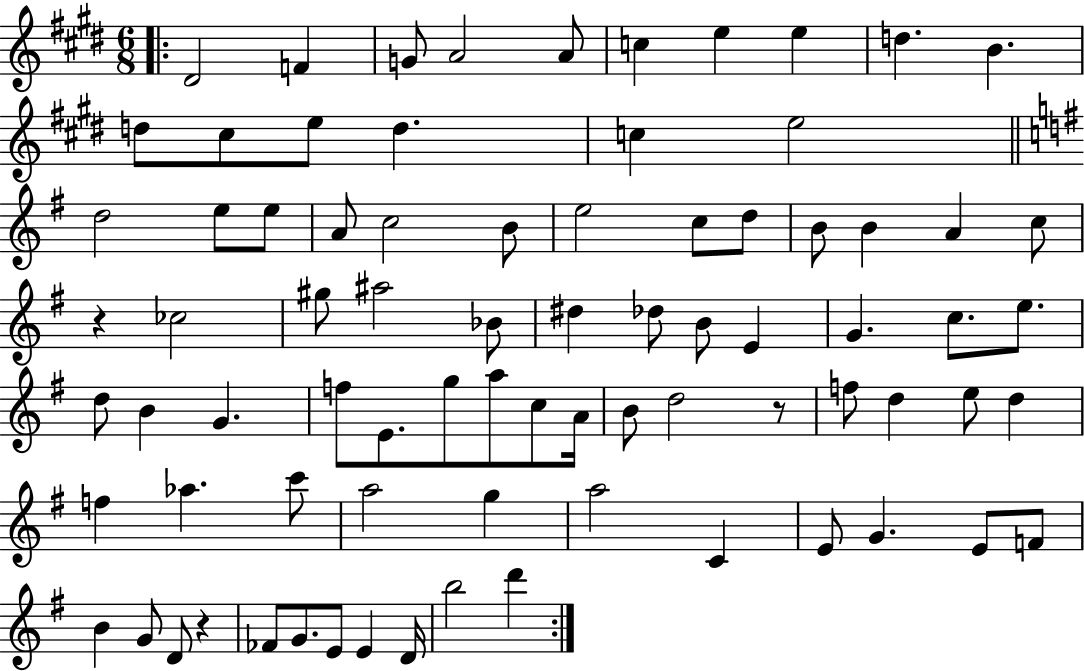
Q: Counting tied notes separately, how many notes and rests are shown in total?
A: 79